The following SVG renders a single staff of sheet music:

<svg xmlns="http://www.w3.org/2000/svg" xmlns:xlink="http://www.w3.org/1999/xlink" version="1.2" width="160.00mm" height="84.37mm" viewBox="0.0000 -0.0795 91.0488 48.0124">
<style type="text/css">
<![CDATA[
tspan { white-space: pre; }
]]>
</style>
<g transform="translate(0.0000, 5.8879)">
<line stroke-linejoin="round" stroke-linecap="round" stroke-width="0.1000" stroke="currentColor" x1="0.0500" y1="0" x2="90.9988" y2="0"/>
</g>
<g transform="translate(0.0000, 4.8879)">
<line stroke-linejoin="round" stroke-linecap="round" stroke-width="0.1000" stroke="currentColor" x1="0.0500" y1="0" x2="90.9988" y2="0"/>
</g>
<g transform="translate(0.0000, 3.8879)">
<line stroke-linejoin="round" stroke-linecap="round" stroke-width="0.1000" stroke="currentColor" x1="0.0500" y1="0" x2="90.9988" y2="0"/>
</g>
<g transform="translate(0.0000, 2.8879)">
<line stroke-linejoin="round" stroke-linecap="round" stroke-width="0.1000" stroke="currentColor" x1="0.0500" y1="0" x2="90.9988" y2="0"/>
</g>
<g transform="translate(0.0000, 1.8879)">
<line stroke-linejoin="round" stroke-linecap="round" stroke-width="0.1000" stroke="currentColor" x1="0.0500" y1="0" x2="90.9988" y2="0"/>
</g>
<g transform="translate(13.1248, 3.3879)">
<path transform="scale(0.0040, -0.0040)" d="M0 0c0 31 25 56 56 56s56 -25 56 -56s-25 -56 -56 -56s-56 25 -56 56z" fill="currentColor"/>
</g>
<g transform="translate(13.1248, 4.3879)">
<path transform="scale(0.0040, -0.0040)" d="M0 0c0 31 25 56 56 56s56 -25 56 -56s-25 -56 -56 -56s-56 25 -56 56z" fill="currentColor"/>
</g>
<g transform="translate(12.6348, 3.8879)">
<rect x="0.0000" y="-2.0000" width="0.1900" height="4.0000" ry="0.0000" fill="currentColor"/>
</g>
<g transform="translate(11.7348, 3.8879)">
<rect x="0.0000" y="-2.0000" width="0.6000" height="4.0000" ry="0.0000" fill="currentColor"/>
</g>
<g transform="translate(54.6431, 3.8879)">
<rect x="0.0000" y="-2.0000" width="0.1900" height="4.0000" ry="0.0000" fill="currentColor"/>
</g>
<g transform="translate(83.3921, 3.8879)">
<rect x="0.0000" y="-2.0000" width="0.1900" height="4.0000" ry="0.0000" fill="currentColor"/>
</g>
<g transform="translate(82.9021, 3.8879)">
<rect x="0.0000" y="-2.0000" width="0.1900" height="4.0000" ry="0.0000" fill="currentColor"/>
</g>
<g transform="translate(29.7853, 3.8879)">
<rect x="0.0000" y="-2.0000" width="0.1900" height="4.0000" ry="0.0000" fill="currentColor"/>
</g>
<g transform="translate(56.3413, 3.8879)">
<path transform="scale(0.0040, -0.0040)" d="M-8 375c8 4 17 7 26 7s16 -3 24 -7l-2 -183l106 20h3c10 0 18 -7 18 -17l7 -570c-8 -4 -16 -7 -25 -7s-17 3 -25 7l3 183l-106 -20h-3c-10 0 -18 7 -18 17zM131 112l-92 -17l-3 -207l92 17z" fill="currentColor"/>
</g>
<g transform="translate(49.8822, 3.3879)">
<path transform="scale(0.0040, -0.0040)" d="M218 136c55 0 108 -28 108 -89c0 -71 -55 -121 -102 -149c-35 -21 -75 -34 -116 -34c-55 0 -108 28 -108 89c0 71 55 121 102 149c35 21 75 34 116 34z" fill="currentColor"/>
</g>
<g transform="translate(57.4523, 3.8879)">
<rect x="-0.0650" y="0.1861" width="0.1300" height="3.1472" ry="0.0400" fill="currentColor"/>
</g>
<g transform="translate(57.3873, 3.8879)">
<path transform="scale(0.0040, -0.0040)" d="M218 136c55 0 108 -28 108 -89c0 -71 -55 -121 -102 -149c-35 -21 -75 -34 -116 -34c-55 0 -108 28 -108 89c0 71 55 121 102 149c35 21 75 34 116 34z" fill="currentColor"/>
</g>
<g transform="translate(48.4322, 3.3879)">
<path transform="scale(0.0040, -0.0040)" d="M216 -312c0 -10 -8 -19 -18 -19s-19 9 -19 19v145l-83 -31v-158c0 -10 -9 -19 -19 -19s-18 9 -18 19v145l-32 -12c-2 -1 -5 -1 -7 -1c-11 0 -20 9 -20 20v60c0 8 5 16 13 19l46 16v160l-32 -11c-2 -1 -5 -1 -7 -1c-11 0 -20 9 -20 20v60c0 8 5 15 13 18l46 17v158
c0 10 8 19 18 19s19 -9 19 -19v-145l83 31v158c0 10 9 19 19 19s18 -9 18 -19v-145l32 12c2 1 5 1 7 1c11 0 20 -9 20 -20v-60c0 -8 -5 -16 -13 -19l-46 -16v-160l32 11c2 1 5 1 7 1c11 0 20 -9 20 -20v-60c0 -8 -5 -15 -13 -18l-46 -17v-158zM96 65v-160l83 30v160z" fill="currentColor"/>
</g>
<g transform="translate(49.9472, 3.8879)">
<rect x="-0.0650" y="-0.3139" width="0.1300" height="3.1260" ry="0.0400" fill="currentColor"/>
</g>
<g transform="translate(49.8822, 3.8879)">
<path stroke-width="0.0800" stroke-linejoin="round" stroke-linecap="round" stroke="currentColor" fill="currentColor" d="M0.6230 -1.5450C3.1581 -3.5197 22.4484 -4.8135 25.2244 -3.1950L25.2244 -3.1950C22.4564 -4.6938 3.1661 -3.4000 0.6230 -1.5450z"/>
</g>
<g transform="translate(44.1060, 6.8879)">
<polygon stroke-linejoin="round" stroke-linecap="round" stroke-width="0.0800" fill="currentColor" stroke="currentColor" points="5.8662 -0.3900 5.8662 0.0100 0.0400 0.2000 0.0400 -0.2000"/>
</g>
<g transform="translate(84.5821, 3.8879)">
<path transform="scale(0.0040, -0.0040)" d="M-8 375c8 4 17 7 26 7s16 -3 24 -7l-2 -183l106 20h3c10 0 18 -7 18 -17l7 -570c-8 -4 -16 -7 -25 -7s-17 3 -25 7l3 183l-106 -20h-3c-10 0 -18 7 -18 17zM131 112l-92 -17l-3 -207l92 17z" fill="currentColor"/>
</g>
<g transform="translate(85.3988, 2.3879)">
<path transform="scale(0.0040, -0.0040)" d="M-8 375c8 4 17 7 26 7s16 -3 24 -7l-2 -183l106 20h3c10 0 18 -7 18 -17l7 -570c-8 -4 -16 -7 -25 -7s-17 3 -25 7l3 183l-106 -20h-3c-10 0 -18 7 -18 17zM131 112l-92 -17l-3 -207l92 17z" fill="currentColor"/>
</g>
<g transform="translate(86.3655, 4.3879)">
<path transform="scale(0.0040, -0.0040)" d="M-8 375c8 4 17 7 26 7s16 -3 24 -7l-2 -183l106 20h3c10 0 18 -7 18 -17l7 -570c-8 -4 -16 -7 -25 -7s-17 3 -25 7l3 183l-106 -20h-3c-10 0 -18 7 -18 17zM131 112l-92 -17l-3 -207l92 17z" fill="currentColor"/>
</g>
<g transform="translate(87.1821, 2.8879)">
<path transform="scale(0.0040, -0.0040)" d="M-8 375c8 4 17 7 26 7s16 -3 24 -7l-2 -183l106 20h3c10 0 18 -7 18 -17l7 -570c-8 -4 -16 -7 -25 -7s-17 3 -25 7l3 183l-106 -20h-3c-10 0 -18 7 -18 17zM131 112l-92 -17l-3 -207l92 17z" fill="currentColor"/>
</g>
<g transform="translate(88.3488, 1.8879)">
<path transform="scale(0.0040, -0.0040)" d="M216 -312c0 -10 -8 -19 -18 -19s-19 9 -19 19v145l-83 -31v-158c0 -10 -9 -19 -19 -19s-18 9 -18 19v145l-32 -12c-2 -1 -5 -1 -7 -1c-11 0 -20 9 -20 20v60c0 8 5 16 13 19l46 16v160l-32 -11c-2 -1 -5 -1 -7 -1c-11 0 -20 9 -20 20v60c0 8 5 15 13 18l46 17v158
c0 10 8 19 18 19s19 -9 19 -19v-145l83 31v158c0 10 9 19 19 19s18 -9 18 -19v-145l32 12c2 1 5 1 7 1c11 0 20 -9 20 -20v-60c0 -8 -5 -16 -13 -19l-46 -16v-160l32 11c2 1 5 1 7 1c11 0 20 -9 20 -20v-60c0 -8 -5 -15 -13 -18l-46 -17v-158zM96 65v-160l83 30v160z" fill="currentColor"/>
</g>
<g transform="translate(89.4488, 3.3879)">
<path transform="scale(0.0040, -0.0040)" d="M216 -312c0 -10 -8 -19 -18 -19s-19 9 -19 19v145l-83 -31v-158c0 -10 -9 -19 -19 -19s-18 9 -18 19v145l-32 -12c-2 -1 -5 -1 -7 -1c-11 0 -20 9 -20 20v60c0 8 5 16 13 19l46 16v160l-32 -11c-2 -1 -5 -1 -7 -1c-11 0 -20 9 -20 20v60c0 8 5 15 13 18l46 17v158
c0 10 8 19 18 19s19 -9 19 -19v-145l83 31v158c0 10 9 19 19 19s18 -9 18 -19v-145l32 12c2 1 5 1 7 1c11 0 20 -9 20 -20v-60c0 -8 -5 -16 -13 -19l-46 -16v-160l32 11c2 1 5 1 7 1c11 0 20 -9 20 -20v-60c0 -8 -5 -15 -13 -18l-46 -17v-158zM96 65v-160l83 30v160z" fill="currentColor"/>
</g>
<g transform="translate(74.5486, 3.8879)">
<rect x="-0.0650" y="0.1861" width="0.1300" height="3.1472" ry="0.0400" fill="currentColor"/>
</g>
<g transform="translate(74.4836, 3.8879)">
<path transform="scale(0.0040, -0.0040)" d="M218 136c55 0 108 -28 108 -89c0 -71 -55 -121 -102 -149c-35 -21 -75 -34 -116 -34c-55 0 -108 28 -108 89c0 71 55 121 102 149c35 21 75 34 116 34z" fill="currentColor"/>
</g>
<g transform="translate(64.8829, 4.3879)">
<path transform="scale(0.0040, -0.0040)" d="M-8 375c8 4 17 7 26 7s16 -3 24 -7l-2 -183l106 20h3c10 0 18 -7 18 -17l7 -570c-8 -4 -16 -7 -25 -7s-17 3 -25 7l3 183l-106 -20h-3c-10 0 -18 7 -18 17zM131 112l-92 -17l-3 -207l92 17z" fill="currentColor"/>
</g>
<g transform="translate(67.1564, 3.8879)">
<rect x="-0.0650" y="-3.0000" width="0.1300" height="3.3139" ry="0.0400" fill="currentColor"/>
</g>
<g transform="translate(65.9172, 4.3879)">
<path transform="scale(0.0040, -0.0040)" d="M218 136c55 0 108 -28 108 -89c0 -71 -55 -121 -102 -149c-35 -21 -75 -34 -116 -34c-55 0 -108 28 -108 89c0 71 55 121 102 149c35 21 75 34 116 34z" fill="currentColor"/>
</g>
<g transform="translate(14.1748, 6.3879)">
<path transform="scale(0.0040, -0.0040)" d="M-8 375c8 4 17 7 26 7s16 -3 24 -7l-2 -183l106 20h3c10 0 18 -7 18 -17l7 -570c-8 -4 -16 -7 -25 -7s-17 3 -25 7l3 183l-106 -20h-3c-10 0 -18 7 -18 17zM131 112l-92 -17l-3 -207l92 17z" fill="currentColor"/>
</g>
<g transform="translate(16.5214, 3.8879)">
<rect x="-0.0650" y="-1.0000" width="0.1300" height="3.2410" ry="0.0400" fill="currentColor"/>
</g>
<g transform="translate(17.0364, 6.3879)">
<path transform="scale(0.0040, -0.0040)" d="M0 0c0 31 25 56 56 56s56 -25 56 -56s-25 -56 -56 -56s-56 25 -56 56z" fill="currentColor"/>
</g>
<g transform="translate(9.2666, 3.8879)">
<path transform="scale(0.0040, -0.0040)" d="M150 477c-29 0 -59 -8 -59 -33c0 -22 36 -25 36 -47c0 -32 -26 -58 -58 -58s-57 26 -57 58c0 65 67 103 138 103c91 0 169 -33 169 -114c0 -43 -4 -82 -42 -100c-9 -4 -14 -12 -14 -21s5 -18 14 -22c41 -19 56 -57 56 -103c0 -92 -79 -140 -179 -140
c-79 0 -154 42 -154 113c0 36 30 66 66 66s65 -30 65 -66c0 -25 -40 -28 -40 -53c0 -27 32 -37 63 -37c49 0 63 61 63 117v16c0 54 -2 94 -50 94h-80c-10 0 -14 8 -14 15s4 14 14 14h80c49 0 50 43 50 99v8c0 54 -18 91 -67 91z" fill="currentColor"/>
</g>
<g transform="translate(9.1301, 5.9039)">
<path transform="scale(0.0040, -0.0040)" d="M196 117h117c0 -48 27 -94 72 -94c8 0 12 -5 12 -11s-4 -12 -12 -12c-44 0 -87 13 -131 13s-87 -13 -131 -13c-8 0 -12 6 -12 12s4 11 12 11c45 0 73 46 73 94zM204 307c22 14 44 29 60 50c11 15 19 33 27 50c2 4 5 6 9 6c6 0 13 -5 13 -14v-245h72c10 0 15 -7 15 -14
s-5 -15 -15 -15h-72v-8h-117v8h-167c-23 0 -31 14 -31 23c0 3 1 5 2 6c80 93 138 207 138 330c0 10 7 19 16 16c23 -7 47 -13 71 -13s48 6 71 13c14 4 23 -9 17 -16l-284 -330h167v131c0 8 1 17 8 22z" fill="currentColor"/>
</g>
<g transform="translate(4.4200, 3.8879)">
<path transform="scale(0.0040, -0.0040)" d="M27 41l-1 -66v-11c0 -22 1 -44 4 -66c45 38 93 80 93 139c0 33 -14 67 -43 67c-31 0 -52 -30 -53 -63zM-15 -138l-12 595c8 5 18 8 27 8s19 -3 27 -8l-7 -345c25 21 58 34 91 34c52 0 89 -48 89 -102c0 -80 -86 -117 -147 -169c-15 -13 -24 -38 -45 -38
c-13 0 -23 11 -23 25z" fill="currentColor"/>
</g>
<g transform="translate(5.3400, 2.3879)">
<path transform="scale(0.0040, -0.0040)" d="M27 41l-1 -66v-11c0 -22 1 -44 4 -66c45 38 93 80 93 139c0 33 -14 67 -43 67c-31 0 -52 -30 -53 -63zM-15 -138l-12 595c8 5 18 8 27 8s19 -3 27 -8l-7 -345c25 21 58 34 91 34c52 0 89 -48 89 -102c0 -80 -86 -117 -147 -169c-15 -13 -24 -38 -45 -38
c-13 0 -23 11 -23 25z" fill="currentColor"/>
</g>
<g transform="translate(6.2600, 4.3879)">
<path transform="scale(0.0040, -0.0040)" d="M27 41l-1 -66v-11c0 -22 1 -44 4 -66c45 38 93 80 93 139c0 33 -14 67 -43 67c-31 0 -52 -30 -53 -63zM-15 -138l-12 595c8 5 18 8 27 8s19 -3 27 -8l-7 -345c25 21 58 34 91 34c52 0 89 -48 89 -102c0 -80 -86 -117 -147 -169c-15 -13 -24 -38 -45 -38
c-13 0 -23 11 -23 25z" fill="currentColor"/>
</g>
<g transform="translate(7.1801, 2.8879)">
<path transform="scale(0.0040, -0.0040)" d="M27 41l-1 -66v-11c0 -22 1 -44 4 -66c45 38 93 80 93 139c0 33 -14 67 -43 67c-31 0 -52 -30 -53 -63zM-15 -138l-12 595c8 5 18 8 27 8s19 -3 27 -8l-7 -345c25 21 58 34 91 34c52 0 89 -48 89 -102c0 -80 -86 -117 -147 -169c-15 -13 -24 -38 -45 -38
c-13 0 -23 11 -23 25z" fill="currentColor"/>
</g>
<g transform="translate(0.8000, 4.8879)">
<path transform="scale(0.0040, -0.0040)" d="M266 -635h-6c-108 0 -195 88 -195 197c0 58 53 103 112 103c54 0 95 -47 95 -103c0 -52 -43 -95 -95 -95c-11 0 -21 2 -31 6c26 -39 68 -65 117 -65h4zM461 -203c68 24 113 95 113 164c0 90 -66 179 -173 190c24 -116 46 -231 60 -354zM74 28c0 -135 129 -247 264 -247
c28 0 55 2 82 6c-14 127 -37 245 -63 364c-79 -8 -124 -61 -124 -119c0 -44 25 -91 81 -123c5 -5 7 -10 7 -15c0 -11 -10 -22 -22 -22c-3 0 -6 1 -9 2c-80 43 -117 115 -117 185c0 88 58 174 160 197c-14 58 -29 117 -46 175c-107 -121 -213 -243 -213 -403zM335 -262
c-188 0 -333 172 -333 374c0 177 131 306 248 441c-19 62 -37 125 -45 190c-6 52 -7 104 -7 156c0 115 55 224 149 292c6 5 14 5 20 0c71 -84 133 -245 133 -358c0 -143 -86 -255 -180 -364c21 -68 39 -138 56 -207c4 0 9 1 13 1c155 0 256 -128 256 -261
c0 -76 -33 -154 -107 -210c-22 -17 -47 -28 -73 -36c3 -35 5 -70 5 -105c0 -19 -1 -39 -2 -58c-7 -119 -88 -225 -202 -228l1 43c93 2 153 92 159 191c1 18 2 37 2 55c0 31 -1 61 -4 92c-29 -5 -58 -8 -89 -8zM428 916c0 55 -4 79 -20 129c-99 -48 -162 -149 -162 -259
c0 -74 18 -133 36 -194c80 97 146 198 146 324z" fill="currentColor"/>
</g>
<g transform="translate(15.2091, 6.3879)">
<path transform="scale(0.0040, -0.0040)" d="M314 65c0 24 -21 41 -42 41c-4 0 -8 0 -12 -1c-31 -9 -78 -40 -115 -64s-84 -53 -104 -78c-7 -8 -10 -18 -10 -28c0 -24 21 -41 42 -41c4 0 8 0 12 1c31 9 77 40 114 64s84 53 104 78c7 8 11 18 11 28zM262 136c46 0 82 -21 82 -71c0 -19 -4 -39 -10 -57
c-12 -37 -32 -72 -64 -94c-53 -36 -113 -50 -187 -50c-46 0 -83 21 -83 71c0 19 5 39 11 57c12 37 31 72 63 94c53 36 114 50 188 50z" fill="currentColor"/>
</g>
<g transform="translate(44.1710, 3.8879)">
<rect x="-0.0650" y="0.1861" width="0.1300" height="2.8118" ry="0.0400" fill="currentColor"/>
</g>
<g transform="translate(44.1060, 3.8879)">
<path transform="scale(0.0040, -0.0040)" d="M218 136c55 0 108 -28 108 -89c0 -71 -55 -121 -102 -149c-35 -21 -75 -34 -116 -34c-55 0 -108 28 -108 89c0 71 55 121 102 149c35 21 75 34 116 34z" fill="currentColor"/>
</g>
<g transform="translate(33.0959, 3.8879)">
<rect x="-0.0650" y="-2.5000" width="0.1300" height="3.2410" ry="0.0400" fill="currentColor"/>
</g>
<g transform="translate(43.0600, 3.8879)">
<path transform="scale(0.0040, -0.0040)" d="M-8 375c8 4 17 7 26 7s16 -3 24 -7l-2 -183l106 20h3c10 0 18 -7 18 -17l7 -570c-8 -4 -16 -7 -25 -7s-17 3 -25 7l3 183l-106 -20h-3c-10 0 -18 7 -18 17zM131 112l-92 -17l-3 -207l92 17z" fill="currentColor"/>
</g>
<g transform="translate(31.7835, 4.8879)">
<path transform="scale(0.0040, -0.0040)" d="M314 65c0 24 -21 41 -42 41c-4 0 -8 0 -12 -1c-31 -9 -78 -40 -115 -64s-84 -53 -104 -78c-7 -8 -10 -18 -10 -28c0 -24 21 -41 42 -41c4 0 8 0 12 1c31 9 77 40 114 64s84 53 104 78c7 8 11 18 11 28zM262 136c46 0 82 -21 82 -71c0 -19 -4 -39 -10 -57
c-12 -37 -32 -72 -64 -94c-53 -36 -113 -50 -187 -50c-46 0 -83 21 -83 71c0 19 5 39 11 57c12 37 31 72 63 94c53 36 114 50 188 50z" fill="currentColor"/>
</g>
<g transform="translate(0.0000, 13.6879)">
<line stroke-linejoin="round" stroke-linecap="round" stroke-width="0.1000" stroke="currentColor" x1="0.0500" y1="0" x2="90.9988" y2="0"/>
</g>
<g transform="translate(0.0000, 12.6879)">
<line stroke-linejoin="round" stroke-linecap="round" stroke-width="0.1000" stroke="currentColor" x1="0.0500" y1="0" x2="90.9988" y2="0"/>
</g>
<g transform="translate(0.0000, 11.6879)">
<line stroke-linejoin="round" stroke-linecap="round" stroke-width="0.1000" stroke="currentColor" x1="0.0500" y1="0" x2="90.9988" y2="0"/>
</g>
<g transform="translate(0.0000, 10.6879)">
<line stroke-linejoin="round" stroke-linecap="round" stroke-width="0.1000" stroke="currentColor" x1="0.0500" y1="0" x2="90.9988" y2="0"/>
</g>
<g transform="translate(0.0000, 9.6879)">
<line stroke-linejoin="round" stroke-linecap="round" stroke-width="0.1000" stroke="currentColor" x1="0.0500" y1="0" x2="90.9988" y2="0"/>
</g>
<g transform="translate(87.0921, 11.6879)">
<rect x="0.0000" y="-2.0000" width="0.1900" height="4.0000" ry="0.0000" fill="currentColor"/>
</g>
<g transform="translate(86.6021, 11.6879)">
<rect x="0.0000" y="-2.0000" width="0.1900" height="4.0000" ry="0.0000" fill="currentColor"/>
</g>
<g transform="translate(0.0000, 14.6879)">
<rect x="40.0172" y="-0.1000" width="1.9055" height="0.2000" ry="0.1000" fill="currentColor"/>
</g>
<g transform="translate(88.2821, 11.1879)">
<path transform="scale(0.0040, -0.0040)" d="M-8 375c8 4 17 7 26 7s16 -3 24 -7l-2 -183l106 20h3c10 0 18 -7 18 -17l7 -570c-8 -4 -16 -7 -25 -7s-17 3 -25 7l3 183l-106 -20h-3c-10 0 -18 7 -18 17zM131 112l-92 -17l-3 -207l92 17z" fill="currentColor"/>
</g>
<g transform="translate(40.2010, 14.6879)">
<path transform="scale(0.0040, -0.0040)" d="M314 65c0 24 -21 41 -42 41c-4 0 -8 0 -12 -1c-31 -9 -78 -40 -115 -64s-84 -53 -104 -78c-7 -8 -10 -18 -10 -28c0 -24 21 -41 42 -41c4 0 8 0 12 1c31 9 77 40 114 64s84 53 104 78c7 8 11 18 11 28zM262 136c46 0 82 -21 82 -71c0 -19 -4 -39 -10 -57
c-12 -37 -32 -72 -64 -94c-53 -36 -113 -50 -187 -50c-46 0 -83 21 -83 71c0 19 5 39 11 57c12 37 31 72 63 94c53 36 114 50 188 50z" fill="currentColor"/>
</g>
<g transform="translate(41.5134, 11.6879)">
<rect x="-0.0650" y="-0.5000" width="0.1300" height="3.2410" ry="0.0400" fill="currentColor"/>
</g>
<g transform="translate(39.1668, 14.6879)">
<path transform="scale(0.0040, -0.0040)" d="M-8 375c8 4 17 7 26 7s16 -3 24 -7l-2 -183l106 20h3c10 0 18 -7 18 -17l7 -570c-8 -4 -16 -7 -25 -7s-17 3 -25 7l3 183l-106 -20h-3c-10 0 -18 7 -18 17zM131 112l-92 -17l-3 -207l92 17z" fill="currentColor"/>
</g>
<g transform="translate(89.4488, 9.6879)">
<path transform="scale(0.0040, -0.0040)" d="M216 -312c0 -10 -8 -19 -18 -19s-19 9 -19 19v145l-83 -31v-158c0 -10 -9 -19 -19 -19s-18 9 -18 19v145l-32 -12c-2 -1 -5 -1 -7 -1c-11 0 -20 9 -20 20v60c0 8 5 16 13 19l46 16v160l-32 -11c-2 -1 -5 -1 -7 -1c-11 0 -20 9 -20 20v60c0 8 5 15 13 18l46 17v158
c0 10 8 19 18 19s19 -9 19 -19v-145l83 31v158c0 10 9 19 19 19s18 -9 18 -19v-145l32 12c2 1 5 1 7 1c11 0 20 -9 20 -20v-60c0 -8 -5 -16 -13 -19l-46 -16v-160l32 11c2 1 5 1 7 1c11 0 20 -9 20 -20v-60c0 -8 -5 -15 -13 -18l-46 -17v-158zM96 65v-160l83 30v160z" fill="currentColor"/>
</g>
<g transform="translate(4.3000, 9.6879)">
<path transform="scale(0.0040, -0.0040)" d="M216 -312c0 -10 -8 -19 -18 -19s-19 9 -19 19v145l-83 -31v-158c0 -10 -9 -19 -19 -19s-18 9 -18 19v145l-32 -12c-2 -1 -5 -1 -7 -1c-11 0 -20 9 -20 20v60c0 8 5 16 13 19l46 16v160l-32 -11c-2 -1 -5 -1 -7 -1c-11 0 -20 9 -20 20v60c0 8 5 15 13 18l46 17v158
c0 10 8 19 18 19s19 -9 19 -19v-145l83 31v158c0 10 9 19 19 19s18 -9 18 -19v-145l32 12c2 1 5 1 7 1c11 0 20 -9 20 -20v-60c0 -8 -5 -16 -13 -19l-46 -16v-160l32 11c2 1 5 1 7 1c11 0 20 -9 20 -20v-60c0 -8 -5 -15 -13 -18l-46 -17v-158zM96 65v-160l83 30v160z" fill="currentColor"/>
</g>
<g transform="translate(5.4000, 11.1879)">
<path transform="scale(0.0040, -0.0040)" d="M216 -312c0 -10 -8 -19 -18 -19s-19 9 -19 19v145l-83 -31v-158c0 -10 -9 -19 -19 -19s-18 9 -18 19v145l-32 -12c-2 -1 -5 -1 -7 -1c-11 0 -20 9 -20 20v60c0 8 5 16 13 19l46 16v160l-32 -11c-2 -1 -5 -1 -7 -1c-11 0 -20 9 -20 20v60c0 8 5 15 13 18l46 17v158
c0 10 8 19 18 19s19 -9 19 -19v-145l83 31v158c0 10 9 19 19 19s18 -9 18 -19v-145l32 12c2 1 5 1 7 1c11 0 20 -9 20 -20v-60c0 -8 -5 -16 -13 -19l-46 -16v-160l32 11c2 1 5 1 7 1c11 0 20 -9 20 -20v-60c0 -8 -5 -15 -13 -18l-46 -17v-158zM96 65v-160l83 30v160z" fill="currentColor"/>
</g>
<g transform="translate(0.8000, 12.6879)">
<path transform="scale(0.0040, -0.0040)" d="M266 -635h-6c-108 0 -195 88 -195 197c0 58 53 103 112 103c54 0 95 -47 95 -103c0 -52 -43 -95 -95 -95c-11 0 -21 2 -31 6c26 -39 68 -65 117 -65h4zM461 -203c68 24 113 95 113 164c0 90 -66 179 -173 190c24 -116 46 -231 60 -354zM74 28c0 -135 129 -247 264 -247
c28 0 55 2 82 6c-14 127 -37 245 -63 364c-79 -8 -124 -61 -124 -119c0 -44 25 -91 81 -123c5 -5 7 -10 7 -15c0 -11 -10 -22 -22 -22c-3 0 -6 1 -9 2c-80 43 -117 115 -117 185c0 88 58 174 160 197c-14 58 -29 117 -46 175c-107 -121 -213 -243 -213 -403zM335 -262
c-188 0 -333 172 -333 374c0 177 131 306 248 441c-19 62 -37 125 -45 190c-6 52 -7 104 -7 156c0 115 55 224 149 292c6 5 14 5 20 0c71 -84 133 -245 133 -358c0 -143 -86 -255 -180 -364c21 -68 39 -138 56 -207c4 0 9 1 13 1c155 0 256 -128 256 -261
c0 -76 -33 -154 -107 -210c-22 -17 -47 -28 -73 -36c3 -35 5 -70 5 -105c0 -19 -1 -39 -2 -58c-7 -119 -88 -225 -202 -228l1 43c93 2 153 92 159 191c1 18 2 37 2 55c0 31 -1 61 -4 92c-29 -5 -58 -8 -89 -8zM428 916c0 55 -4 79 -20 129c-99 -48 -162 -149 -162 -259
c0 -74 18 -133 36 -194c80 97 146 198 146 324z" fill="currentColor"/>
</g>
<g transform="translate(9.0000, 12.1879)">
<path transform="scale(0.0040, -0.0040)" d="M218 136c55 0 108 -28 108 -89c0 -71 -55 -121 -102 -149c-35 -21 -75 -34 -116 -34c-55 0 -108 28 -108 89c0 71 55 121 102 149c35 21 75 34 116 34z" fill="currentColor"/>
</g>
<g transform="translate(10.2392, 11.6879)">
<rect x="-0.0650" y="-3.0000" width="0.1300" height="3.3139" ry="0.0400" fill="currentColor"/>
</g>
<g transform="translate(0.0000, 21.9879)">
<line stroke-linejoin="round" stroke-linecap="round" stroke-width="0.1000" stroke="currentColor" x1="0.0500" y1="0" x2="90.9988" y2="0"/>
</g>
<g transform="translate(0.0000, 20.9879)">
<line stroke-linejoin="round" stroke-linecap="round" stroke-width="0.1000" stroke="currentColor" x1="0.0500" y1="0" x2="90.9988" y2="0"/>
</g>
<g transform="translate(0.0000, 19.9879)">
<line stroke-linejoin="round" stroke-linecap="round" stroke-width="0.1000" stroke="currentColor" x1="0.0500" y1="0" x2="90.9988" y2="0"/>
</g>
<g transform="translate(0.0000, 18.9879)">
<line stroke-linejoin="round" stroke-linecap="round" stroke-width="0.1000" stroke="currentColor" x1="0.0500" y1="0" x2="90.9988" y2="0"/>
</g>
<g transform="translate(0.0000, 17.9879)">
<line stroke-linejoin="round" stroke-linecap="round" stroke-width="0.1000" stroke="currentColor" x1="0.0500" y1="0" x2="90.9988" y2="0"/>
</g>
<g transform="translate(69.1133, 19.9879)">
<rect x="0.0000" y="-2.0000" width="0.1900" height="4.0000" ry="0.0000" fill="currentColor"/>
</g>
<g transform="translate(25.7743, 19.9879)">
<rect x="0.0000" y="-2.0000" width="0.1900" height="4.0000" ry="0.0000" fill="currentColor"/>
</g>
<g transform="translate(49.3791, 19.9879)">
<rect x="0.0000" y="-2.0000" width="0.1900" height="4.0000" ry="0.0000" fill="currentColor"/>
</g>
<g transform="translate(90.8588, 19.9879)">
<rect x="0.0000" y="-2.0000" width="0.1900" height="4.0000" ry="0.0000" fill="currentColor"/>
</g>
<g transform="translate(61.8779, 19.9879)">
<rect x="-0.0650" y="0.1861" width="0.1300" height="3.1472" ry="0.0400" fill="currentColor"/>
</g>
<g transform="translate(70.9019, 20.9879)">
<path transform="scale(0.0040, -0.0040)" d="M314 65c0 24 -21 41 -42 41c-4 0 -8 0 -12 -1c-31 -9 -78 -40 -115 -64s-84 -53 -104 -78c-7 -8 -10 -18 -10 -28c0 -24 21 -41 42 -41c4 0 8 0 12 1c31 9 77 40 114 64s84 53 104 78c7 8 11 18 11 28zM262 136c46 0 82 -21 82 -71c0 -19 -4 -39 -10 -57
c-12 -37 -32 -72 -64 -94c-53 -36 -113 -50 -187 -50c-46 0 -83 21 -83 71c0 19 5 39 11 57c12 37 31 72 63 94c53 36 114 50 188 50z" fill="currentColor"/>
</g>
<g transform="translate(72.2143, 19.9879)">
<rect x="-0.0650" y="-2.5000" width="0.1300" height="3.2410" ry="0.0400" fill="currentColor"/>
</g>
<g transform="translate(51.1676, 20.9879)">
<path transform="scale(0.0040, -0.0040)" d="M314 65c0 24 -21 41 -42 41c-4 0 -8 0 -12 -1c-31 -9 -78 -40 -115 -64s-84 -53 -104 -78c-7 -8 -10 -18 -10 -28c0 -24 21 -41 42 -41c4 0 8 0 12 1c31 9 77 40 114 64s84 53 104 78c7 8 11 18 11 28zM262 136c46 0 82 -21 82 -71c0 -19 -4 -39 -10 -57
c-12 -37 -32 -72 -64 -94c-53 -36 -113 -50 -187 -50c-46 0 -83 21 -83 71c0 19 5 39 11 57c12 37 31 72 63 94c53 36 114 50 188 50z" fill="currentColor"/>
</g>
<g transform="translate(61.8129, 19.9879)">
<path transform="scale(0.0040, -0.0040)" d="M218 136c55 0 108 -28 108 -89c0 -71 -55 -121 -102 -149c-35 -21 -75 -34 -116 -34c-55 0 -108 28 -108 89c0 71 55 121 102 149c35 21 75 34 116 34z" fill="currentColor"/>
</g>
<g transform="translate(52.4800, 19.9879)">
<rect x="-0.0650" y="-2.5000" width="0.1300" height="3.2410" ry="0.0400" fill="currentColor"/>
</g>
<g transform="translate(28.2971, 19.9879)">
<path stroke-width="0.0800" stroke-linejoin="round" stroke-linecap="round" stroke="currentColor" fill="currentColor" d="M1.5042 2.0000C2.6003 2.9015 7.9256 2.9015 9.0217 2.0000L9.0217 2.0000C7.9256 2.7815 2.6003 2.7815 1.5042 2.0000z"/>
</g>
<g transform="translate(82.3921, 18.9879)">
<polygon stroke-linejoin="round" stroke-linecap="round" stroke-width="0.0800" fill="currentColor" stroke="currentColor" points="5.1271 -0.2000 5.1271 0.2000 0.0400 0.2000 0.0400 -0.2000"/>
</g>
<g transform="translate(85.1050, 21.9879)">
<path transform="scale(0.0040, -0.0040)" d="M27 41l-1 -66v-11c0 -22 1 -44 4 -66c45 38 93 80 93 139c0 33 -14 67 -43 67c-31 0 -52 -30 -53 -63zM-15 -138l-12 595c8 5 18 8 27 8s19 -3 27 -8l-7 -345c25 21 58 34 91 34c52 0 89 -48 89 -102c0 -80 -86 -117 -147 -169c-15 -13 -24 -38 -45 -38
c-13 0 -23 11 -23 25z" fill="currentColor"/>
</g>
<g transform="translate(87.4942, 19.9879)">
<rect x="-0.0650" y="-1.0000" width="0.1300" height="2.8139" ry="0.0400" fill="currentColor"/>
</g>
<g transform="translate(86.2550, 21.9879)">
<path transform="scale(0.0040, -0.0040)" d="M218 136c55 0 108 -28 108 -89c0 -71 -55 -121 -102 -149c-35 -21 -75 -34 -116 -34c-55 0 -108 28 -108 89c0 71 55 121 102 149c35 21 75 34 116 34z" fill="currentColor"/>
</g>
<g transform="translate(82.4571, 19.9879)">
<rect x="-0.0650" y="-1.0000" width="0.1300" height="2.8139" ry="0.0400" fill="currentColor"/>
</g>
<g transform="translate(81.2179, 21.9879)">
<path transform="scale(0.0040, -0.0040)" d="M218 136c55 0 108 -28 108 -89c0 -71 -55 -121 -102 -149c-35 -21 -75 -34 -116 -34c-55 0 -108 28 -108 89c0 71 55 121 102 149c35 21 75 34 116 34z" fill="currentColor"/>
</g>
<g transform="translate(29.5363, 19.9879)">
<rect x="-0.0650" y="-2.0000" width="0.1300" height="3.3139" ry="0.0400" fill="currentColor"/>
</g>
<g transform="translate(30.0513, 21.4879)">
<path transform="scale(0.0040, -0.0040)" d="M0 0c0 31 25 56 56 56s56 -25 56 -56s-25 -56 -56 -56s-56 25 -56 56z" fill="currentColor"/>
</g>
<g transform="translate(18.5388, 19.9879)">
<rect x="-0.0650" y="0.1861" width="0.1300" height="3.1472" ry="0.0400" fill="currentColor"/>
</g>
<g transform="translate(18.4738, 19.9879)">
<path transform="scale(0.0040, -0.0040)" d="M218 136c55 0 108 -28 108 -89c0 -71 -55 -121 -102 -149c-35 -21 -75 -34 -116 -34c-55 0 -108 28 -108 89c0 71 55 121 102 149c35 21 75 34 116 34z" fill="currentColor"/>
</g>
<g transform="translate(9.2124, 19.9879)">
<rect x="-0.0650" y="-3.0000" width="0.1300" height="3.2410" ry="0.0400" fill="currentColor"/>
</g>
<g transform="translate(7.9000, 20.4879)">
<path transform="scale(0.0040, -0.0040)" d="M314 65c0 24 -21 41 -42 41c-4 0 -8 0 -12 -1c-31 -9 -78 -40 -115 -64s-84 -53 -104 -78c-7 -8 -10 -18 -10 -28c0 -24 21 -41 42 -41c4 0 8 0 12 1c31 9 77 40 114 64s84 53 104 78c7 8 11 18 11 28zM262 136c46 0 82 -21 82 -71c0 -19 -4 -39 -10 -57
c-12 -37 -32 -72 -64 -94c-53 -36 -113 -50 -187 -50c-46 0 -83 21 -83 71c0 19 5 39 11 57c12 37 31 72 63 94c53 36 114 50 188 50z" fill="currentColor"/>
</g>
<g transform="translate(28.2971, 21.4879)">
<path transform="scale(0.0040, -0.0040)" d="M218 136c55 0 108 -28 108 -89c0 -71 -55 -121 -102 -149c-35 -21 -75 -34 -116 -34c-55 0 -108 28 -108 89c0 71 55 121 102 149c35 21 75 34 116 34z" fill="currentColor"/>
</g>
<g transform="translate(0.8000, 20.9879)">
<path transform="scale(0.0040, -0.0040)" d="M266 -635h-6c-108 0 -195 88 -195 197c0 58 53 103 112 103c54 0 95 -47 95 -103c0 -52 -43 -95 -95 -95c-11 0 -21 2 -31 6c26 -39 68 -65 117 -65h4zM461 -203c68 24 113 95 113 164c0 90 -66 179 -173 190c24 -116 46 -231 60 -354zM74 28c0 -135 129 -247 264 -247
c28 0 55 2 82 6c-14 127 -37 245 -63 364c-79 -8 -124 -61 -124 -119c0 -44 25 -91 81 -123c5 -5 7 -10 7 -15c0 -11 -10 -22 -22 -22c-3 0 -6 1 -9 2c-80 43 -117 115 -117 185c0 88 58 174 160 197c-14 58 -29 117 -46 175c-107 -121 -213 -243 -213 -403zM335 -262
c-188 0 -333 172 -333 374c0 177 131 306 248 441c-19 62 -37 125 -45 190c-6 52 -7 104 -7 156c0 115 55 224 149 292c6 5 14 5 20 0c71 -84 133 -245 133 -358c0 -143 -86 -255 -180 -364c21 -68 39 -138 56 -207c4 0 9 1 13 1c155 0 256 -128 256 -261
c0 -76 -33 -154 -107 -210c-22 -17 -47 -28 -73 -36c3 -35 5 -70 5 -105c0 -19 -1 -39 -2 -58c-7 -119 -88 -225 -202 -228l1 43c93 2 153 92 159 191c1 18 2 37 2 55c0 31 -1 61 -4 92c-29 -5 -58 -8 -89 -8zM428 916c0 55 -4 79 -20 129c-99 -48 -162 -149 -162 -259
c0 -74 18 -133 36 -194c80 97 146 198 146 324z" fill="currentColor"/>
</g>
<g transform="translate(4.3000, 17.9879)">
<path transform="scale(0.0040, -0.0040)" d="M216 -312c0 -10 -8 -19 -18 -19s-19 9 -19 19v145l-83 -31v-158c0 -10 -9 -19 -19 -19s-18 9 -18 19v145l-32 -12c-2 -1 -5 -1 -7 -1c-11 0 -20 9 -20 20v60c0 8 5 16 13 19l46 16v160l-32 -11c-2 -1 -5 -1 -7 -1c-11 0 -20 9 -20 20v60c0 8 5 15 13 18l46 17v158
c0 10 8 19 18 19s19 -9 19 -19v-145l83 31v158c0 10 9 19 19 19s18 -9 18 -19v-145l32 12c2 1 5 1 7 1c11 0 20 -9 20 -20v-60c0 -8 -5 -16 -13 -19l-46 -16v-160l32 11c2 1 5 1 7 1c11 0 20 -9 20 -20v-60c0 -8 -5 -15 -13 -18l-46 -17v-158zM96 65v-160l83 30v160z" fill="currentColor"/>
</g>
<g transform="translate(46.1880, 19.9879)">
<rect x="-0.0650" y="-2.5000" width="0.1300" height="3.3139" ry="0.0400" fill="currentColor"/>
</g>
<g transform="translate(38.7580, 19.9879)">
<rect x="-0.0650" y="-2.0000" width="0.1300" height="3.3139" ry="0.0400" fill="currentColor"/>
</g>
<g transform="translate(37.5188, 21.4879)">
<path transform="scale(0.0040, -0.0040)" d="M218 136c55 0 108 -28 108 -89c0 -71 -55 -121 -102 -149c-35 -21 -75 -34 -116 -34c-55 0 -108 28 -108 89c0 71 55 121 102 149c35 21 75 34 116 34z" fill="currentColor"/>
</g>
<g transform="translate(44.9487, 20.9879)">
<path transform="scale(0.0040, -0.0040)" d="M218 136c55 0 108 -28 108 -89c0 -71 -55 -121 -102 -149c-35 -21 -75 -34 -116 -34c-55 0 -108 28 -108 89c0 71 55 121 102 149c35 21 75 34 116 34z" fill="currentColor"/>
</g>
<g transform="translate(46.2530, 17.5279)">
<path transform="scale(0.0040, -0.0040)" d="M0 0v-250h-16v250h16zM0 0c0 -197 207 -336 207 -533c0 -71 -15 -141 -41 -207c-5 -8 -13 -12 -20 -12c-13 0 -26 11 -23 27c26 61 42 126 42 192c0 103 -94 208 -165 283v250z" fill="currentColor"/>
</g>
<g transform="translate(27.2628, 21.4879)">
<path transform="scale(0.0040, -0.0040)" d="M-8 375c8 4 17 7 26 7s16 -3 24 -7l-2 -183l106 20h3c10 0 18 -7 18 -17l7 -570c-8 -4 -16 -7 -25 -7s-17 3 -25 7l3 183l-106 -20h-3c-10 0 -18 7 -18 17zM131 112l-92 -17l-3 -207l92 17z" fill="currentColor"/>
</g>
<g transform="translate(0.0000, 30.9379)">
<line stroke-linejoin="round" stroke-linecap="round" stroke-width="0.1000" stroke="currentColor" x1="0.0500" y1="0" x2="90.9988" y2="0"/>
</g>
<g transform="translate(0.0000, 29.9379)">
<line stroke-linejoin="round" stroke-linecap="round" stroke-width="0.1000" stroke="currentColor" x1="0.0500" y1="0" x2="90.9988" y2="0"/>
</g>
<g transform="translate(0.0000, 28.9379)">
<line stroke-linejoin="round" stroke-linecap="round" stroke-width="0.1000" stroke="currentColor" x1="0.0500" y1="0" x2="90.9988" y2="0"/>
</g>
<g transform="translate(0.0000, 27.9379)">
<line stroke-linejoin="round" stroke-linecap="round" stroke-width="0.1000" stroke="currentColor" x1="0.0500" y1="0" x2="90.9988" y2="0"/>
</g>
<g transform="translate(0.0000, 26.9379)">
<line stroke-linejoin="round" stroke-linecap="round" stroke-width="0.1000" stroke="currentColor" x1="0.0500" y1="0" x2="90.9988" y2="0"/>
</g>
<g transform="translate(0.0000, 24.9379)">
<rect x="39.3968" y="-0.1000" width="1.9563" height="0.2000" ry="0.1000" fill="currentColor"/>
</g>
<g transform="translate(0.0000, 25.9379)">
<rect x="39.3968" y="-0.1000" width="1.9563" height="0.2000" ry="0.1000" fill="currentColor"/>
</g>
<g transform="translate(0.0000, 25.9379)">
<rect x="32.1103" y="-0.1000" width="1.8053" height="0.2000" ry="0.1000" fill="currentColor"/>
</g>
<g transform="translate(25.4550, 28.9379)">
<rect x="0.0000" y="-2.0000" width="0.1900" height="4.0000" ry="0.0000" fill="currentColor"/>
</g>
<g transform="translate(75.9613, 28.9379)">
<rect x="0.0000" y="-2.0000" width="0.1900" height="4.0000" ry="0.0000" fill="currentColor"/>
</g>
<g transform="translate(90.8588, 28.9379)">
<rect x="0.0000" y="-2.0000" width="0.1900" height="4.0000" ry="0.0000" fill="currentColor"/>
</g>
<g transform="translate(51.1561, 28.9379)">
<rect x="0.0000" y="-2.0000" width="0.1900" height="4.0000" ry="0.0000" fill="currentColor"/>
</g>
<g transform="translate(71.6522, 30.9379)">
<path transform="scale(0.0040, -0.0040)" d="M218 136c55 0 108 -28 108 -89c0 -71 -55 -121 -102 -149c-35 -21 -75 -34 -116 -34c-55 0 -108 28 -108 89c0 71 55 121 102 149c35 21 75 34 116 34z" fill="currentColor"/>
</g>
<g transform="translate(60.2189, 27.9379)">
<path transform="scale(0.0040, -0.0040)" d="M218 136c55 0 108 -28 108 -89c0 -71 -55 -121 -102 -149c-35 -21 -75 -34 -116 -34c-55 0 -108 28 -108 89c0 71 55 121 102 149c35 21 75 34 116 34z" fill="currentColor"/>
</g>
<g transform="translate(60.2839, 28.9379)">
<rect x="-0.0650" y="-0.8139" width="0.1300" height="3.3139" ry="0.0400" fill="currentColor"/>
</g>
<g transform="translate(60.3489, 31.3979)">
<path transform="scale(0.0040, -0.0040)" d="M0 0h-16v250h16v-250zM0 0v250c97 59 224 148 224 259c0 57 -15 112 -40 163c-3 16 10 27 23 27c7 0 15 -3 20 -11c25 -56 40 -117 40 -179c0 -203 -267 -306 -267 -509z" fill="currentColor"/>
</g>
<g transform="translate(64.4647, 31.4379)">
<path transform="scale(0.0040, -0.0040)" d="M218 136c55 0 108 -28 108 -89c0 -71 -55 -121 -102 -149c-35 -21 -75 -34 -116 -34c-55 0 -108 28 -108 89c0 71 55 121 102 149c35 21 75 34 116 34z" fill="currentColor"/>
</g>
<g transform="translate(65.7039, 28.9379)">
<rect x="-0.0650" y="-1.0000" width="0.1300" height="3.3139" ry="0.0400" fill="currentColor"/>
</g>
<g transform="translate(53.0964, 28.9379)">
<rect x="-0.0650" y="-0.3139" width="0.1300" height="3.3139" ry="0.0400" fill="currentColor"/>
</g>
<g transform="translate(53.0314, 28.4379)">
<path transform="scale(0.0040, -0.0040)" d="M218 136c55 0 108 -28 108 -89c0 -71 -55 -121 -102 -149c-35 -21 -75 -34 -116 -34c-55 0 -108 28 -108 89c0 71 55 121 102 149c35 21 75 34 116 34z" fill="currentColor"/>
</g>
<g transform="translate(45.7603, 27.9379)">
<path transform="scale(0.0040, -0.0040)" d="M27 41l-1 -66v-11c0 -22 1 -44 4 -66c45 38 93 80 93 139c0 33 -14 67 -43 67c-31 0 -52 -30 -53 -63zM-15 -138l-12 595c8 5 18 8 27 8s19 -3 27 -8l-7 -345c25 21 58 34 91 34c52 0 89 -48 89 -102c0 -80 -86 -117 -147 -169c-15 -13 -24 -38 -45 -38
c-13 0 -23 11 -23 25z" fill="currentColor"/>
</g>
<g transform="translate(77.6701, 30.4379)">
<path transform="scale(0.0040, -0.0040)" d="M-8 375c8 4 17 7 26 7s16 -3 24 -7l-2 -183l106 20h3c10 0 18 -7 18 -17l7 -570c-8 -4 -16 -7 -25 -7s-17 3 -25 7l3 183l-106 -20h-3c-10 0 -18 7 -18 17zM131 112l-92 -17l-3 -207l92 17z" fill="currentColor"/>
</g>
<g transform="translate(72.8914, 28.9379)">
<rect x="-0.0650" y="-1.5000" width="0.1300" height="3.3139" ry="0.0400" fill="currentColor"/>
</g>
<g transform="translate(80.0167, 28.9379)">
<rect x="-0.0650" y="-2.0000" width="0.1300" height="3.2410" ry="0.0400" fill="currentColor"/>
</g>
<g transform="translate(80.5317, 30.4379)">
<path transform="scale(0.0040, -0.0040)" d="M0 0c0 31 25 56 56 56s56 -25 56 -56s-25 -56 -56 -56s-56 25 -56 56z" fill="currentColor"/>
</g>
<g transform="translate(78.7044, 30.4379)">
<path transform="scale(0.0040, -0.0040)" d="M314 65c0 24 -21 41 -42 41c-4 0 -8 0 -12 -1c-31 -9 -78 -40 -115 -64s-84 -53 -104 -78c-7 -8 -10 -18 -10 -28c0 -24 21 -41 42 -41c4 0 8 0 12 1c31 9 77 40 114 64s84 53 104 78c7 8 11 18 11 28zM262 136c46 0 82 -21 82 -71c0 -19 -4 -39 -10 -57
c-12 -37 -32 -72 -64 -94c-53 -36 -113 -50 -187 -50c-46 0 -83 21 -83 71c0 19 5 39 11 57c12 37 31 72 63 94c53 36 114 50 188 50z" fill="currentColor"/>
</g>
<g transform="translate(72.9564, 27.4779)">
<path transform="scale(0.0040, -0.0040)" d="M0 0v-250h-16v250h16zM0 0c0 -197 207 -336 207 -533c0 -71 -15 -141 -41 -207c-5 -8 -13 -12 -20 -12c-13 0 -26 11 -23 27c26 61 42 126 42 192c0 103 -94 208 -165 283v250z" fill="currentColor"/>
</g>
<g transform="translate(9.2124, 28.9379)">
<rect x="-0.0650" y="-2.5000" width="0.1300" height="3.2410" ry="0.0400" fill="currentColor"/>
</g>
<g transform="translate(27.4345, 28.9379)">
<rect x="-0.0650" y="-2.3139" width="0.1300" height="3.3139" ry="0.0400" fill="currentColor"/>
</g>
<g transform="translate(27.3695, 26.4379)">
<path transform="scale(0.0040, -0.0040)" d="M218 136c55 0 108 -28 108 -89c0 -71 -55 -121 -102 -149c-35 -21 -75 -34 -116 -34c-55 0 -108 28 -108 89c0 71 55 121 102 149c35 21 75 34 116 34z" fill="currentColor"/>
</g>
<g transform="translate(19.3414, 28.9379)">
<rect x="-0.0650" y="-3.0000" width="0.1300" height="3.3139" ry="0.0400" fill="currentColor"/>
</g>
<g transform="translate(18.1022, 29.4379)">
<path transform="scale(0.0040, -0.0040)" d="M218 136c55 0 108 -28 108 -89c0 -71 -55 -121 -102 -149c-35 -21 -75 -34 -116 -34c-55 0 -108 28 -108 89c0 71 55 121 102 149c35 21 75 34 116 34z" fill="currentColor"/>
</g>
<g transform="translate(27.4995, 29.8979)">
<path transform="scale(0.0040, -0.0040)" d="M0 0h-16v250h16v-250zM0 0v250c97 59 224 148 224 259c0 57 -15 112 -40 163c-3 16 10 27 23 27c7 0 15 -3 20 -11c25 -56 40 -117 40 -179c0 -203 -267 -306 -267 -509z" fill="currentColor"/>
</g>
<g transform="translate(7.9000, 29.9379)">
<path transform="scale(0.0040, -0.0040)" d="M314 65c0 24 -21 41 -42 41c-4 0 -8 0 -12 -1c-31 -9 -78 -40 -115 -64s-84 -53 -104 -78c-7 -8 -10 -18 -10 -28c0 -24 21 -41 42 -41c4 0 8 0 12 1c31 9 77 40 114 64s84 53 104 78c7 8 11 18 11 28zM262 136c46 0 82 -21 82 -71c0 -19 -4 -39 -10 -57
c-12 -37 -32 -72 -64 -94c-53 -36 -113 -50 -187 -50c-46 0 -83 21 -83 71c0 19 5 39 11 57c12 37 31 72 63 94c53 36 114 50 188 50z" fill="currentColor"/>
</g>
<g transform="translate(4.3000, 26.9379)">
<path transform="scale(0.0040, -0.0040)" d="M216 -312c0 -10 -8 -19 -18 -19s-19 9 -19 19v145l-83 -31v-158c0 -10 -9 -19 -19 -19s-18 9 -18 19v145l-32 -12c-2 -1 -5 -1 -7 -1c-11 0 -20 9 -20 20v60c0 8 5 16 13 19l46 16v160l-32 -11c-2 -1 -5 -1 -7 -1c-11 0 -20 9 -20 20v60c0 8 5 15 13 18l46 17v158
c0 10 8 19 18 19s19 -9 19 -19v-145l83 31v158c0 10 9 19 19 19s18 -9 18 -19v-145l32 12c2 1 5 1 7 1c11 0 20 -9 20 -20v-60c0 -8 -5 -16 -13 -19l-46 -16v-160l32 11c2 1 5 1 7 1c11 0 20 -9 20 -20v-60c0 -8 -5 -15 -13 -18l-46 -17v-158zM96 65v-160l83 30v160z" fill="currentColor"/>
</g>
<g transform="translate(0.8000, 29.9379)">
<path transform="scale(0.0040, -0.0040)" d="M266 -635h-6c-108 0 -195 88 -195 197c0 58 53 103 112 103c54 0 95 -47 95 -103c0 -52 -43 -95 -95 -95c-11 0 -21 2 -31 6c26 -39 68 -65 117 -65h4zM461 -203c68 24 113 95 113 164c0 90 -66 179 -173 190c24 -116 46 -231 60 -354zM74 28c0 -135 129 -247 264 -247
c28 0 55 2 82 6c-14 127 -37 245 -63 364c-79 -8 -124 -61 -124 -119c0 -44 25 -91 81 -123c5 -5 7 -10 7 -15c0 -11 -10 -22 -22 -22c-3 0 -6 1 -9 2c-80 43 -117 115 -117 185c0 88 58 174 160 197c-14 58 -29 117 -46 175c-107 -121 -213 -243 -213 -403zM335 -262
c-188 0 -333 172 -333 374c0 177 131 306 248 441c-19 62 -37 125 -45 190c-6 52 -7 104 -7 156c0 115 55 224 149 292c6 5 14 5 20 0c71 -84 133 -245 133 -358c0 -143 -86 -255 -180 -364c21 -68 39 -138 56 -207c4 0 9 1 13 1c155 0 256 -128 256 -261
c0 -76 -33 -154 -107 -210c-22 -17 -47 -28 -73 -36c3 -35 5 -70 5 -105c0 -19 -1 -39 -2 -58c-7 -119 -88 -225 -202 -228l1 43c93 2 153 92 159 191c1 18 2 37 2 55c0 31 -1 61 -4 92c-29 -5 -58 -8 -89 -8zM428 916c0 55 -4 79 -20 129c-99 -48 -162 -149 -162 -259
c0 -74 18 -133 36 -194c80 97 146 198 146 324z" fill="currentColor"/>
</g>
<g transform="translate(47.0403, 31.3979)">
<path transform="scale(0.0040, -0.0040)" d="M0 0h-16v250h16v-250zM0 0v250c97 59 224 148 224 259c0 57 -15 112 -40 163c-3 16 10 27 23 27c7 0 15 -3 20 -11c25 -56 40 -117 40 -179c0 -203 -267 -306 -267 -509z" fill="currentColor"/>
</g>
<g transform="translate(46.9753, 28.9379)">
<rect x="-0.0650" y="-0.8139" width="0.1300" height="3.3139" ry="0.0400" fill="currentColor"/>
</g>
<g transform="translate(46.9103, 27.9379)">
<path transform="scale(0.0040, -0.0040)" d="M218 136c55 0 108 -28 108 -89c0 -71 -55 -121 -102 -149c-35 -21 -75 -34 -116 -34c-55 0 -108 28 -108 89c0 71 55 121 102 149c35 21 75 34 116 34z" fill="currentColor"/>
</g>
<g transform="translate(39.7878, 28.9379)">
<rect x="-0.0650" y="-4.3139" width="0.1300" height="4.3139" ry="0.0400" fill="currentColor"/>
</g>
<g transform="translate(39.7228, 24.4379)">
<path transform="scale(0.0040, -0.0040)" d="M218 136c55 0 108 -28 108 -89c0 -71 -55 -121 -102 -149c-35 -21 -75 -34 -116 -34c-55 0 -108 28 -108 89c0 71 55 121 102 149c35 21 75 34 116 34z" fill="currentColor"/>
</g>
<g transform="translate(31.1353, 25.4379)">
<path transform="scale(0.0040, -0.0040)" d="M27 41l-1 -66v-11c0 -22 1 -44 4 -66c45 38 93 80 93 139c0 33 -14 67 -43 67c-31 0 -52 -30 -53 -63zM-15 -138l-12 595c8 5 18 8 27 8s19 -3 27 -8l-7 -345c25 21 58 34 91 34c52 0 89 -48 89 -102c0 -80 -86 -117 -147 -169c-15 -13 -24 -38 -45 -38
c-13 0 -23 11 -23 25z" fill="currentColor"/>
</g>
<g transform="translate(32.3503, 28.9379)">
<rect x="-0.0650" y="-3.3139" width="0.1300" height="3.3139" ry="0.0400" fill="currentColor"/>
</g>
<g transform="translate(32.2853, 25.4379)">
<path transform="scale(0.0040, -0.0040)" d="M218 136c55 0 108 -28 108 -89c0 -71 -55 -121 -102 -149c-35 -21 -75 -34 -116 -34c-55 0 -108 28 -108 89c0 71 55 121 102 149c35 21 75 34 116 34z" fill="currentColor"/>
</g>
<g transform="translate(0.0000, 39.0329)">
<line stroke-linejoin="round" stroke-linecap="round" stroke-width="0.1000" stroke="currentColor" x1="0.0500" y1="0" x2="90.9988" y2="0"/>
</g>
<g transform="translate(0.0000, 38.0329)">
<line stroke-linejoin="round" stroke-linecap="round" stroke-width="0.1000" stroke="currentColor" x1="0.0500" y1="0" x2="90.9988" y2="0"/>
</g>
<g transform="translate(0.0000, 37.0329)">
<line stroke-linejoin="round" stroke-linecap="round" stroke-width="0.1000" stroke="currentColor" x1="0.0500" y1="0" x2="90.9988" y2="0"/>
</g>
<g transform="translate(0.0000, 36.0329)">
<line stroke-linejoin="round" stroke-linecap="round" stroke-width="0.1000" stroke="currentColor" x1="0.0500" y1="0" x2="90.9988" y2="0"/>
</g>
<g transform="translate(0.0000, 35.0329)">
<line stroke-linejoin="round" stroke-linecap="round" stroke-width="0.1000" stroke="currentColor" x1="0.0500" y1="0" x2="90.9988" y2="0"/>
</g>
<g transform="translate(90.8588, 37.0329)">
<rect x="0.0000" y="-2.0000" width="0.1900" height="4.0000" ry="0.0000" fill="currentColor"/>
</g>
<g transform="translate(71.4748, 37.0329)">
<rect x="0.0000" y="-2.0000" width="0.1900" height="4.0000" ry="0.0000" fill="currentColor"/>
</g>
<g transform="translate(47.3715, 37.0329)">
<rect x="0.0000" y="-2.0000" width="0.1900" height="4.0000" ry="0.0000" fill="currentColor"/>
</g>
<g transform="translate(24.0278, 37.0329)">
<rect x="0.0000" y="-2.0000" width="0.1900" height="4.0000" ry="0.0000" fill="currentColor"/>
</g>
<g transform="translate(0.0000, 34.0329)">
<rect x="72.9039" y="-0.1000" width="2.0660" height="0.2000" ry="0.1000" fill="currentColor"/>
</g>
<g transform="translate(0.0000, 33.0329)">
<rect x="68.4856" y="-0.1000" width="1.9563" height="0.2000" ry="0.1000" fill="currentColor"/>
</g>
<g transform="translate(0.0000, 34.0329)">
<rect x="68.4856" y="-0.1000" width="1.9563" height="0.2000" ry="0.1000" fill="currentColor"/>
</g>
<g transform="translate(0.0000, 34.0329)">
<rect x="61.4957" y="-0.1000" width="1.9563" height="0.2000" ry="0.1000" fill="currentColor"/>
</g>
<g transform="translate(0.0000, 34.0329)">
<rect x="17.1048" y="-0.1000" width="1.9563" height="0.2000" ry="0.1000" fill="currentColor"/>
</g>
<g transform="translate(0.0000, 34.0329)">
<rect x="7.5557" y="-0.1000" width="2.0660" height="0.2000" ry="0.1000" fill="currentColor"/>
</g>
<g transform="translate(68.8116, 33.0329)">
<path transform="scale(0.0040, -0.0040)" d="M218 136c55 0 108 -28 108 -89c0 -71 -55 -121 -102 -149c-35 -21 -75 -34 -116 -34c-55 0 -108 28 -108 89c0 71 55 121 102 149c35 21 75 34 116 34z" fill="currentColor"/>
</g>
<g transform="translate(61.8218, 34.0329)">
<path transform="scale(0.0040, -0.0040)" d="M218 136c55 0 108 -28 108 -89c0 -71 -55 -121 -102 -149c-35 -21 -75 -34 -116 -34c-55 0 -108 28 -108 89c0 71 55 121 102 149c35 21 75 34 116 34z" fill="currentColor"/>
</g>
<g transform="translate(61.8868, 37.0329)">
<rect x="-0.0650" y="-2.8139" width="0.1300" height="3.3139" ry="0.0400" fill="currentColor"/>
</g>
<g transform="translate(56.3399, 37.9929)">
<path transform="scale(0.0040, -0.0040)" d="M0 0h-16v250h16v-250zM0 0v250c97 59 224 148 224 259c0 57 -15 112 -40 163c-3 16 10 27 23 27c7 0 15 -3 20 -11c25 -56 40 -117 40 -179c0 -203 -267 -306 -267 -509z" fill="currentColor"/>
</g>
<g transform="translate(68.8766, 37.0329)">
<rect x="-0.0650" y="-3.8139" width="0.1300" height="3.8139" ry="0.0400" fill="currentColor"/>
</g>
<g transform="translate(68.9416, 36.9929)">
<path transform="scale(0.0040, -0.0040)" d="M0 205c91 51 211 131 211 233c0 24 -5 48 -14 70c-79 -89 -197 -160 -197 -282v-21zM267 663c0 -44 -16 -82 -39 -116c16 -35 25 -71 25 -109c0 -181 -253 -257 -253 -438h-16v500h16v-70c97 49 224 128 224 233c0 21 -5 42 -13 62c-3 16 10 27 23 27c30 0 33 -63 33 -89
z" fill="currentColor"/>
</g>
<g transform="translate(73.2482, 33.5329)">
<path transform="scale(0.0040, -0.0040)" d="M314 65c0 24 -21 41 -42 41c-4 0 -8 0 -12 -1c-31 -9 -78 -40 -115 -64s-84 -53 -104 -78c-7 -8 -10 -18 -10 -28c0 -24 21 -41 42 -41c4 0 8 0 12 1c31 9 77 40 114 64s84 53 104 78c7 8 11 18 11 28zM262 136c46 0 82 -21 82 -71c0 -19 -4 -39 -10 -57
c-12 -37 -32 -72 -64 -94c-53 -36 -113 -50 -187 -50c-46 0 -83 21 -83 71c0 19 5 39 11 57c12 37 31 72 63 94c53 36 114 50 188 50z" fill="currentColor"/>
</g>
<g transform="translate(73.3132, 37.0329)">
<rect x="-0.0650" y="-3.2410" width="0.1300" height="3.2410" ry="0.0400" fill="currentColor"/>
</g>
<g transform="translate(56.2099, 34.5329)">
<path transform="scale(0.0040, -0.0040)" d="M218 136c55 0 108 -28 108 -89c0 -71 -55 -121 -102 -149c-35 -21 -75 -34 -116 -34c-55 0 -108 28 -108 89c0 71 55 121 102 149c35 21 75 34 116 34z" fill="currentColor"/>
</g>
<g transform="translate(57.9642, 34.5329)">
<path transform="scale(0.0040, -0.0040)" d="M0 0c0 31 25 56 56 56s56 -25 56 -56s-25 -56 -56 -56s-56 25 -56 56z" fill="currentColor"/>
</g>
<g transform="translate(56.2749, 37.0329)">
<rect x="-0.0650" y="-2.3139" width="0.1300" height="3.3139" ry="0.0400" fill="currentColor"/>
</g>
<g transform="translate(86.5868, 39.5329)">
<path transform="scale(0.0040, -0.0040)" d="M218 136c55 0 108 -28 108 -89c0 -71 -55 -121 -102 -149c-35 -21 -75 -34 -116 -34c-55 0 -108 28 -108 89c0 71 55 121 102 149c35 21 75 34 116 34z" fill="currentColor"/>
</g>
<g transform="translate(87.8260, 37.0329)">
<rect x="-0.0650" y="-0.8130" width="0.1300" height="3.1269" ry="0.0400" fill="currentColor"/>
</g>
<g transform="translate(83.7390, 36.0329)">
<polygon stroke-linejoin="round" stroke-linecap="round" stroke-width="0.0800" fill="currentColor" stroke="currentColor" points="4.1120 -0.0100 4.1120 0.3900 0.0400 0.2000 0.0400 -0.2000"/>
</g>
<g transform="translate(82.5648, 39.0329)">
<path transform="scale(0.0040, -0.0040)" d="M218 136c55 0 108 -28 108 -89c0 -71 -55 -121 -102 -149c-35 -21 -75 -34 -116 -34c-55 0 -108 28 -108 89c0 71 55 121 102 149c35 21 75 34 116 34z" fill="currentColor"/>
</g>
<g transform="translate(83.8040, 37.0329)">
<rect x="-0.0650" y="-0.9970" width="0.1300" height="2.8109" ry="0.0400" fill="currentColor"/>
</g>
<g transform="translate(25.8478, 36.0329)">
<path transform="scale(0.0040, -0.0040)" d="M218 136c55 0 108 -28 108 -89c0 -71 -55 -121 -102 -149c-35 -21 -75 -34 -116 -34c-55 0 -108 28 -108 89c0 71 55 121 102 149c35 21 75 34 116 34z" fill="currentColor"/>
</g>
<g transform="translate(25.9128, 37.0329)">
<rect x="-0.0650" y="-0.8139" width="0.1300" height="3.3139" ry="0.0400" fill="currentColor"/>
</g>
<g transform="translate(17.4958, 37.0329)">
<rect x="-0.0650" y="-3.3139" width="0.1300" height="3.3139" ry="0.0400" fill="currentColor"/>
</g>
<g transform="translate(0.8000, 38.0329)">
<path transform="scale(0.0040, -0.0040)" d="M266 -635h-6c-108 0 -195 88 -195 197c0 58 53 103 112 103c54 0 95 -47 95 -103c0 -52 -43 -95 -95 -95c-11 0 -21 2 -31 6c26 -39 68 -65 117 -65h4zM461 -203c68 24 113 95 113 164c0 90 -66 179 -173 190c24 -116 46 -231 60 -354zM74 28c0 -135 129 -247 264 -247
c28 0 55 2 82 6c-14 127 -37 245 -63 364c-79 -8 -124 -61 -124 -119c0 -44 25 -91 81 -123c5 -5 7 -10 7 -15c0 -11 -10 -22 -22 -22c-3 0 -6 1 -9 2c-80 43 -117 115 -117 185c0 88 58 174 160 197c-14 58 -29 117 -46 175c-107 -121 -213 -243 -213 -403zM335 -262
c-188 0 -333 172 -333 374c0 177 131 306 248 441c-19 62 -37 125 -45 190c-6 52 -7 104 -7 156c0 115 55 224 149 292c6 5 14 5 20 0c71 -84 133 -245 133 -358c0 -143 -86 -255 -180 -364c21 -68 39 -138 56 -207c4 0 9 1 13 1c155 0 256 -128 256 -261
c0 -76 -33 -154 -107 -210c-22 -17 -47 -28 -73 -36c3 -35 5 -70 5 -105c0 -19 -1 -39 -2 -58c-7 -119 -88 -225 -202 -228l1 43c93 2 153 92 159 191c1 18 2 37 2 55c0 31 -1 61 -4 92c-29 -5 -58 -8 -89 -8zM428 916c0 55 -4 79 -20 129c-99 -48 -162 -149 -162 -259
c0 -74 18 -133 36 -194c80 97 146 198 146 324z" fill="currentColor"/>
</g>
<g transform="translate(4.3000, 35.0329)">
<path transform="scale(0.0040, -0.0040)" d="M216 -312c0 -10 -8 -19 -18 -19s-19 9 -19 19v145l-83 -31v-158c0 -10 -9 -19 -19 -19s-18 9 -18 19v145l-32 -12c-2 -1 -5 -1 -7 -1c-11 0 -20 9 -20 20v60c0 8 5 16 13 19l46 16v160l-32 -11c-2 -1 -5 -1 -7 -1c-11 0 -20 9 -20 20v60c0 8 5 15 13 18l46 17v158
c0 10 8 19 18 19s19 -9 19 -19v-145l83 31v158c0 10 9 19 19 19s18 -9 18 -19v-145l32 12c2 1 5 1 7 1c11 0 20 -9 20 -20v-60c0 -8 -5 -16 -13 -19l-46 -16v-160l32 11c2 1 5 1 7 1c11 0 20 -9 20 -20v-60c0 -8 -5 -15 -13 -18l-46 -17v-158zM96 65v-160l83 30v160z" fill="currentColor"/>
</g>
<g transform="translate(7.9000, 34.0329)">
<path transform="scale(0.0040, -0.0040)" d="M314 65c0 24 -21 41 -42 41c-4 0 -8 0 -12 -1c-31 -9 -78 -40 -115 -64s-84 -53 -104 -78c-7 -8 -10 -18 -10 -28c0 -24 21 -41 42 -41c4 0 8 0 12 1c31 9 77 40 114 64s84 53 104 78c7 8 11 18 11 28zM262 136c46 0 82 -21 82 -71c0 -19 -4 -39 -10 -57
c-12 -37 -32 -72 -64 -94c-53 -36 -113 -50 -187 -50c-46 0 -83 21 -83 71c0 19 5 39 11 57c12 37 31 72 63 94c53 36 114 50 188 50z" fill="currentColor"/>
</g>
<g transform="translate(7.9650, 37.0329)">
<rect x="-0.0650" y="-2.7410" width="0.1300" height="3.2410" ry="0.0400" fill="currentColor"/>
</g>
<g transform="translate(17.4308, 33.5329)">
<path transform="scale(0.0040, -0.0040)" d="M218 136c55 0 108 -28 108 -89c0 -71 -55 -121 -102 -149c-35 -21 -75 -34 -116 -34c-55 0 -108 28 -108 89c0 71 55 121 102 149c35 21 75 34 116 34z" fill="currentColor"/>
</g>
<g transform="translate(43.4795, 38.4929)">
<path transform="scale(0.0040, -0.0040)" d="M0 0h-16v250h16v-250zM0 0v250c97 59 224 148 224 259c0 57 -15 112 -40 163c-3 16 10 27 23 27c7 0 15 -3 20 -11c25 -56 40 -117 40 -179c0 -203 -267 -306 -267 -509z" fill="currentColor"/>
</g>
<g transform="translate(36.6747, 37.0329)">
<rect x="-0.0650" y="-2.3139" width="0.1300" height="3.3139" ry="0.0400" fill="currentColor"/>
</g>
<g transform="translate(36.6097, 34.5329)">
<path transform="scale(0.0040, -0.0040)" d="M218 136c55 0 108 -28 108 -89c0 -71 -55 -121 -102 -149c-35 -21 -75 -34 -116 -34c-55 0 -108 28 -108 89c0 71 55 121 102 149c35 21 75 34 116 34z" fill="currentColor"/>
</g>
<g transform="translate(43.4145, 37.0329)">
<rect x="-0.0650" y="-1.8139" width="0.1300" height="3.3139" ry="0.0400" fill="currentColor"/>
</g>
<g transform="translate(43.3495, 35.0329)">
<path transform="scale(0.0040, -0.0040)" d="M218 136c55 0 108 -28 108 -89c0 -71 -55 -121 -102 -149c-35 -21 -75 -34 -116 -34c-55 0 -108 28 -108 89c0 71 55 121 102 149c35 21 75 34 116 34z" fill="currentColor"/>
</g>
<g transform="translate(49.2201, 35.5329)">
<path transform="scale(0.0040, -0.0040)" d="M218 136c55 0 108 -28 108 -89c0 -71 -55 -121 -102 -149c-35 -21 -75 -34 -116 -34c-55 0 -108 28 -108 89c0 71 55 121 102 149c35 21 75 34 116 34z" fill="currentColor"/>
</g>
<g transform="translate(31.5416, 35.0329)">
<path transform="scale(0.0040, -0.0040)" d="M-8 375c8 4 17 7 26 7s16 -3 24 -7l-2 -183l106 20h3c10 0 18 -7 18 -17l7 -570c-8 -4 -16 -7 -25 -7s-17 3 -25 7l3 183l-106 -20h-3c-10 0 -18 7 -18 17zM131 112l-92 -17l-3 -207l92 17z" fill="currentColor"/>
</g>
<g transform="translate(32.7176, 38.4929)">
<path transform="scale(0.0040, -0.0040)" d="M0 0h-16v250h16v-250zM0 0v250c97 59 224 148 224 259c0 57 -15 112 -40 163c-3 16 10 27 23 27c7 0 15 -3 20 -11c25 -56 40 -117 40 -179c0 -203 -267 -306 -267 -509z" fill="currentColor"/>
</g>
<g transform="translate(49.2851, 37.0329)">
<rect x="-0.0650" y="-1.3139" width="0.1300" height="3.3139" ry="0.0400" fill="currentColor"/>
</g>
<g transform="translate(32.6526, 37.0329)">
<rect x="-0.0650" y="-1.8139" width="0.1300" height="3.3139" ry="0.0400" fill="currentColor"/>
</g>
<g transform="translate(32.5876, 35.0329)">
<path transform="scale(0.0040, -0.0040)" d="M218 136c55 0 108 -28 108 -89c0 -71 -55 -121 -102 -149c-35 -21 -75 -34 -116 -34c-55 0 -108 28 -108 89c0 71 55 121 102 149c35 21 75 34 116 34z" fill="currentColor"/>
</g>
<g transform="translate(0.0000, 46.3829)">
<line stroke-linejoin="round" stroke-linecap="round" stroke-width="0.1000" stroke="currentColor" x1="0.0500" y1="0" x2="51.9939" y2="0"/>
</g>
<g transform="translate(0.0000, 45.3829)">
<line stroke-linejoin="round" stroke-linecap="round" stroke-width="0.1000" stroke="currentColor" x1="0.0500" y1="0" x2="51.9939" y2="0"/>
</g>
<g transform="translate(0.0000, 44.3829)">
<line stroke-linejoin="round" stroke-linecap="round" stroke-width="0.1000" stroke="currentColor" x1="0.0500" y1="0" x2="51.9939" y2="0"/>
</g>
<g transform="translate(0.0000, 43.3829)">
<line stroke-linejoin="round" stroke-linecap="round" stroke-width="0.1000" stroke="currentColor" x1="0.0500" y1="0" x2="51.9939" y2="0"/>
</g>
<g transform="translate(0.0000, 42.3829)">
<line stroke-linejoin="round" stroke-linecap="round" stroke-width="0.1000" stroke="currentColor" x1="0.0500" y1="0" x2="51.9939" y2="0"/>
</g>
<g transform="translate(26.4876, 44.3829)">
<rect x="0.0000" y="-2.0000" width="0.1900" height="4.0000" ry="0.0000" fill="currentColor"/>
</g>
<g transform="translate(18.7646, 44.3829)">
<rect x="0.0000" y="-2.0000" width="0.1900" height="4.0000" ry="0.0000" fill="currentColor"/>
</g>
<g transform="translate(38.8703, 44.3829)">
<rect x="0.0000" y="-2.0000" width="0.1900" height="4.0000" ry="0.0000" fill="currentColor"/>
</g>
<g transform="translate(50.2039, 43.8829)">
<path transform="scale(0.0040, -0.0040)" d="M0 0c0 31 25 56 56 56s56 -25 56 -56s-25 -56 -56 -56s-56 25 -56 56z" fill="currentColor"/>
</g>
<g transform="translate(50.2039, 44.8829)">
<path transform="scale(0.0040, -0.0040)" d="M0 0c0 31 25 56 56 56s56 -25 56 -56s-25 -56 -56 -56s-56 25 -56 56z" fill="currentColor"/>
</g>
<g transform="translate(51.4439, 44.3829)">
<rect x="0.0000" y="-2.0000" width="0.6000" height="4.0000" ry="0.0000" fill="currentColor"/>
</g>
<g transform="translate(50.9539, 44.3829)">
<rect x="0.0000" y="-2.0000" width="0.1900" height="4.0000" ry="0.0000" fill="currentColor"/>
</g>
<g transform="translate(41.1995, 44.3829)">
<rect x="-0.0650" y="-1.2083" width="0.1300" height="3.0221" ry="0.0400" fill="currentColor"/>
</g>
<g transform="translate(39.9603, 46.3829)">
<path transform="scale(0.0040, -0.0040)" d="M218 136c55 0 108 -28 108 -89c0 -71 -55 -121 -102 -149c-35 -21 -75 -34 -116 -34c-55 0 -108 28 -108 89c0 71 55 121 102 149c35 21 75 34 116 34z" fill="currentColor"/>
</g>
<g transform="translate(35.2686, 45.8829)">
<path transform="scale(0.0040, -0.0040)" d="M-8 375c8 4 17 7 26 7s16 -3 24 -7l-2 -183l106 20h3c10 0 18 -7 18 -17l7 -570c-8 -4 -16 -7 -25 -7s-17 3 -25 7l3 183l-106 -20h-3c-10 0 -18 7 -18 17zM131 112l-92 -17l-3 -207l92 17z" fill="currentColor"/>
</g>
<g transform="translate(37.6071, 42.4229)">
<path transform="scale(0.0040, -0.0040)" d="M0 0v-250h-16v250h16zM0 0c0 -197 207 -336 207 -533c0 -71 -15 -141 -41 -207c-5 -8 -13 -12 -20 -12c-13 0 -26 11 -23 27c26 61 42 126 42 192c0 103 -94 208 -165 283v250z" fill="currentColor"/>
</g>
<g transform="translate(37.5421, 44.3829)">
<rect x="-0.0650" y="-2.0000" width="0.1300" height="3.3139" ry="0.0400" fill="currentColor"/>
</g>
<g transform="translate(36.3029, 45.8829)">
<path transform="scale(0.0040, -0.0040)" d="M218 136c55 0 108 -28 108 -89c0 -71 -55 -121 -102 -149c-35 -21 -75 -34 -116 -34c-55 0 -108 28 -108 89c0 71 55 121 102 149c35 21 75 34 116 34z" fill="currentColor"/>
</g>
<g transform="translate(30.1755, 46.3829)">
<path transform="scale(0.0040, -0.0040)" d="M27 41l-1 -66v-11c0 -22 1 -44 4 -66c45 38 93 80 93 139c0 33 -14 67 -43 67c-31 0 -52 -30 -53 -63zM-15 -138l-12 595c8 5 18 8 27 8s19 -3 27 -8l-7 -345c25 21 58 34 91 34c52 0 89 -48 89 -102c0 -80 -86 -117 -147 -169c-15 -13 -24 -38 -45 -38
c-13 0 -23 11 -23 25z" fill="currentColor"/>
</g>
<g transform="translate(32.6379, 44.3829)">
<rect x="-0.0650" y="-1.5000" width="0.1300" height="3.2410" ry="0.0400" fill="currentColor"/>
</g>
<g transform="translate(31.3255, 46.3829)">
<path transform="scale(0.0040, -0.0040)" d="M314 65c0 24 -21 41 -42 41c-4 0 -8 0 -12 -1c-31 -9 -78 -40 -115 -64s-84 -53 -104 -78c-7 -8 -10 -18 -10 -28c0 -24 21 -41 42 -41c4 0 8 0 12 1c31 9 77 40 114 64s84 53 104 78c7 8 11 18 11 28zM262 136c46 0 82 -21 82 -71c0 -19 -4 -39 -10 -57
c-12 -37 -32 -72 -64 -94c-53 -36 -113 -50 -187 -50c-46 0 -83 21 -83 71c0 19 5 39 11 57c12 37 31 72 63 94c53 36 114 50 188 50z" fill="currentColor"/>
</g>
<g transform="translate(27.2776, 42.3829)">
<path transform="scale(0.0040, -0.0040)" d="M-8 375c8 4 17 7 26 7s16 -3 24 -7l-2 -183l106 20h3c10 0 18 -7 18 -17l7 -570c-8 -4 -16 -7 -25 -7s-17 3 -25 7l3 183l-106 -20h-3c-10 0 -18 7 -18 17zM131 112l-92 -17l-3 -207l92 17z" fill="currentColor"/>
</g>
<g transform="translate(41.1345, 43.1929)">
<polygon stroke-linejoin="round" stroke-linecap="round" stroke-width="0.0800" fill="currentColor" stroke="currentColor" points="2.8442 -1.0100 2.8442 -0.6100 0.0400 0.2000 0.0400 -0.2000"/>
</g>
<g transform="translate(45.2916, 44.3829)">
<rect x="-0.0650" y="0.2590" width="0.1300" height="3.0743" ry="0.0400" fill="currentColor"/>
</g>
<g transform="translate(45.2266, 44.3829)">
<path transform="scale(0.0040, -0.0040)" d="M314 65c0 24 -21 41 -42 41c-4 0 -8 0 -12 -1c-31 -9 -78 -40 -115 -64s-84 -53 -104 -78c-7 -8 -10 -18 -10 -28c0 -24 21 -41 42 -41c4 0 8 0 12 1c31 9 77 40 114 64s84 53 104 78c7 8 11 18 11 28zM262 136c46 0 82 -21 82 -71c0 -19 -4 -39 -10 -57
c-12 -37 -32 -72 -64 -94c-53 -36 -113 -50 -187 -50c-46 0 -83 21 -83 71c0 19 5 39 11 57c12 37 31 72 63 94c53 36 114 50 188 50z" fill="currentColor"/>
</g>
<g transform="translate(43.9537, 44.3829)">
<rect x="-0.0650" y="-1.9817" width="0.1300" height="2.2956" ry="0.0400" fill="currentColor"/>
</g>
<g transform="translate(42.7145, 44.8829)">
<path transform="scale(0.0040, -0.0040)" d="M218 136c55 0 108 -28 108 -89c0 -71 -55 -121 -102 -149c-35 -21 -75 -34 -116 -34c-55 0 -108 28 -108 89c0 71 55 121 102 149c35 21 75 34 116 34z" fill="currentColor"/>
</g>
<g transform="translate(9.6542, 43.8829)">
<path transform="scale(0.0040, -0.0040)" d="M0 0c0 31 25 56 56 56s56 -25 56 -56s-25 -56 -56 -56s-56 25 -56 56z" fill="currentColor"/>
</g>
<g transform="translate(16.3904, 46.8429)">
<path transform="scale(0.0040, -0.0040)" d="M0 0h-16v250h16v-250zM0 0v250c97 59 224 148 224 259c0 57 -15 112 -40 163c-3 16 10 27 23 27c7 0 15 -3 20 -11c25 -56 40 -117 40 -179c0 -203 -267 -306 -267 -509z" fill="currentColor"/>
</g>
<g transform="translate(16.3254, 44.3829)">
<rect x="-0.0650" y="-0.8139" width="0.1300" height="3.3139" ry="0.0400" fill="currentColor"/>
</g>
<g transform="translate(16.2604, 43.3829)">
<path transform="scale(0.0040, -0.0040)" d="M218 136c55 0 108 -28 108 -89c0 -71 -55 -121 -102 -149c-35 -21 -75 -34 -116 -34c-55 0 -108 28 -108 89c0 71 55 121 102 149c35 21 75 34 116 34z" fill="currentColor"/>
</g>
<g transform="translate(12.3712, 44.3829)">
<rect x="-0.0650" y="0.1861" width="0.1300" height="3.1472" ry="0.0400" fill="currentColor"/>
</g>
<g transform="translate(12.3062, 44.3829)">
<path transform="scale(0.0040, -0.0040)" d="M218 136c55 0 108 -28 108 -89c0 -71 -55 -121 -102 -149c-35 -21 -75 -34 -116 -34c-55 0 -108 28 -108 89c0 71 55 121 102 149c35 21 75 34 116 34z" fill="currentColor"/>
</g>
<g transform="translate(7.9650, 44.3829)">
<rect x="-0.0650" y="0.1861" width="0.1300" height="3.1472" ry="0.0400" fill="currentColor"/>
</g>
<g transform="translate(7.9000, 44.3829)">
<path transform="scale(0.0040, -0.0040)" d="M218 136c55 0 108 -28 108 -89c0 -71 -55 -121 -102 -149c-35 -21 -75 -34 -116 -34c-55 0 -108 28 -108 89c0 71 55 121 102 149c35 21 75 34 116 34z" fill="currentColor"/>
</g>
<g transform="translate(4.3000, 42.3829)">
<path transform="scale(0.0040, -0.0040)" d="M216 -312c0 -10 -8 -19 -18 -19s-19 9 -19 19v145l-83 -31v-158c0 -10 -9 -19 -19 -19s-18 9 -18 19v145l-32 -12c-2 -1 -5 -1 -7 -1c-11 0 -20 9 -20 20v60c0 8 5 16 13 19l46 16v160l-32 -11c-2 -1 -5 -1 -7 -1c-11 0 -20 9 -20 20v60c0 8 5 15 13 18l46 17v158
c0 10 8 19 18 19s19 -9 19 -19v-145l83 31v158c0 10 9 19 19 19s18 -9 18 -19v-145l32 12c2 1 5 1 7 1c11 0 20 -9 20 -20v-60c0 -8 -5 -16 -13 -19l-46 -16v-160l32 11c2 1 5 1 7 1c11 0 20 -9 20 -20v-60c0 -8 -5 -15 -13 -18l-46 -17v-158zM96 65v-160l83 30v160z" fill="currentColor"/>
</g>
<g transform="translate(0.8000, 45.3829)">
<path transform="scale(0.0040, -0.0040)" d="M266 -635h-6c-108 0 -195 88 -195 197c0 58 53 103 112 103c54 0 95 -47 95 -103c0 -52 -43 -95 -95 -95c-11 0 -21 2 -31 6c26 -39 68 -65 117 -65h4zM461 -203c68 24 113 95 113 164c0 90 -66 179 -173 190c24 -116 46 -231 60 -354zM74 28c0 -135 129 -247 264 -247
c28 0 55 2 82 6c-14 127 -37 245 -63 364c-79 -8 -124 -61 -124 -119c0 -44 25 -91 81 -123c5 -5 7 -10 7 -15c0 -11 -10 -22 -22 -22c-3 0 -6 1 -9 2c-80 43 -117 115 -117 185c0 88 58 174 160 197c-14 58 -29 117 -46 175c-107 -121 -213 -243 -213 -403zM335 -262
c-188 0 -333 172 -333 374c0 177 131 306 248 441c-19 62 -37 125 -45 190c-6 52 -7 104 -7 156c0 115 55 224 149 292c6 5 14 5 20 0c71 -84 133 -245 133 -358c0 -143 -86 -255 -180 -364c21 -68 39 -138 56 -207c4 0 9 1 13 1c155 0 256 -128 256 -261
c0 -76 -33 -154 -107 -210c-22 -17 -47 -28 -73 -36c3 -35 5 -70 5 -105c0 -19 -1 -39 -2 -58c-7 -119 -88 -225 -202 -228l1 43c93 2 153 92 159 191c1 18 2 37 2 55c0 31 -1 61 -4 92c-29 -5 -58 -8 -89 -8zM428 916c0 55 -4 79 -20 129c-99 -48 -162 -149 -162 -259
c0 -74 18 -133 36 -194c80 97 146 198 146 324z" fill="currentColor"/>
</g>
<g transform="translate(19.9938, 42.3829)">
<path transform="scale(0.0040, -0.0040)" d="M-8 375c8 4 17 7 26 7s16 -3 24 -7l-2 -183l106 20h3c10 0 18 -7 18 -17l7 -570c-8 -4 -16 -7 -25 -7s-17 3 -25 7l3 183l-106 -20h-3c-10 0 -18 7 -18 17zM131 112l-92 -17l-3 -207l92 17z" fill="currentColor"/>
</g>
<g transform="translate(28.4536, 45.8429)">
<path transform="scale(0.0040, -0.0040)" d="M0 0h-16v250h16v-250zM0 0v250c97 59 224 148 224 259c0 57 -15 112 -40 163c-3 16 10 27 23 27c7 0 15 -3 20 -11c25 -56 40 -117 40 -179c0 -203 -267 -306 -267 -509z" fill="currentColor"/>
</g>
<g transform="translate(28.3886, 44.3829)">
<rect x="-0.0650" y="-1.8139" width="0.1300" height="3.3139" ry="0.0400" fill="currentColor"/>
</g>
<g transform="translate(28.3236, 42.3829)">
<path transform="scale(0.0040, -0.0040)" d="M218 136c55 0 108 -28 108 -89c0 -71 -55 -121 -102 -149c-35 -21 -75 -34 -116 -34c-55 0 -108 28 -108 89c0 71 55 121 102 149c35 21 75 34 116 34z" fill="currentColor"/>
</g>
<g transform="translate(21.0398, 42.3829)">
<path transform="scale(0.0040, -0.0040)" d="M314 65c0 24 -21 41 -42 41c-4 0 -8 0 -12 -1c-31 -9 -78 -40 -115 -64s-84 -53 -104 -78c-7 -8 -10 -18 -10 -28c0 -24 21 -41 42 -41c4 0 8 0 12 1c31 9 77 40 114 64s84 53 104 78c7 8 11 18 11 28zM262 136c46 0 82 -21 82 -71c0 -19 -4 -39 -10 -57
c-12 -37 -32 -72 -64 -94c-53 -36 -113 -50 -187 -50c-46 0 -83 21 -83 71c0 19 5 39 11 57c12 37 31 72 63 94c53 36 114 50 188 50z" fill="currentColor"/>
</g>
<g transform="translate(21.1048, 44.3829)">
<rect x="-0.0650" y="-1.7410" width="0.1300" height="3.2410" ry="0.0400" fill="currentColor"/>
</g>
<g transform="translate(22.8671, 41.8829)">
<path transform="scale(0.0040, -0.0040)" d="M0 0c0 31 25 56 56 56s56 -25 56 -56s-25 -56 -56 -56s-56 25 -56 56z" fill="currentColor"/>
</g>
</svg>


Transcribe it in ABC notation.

X:1
T:
M:3/4
L:1/8
K:Ab
|: =D6 | G4 =B (^c | =B2 =A2 =B2) ||
K:Bm
A2 =C4 ||
K:G
A4 B2 | =F3- =F2 G | G4 B2 | G4 E _E |
G4 A2 | g _b2 d'2 _d | c2 d D2 E | =F6 |
a4 b2 | d2 =f g2 =f | e2 g3/2 a2 c'/2 | b4 E D |
B3 B2 d | =f6 | =f _E4 =F | E A B4 :|